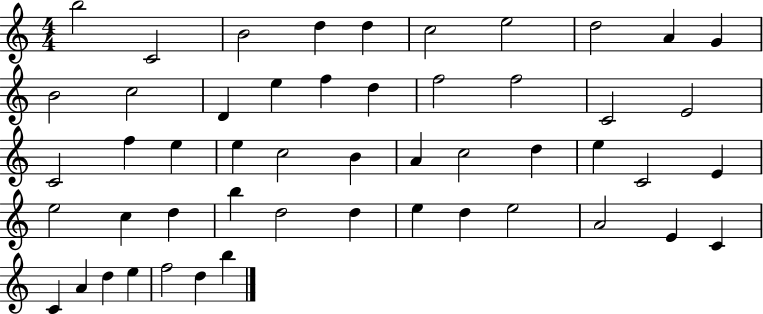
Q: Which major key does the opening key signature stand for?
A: C major